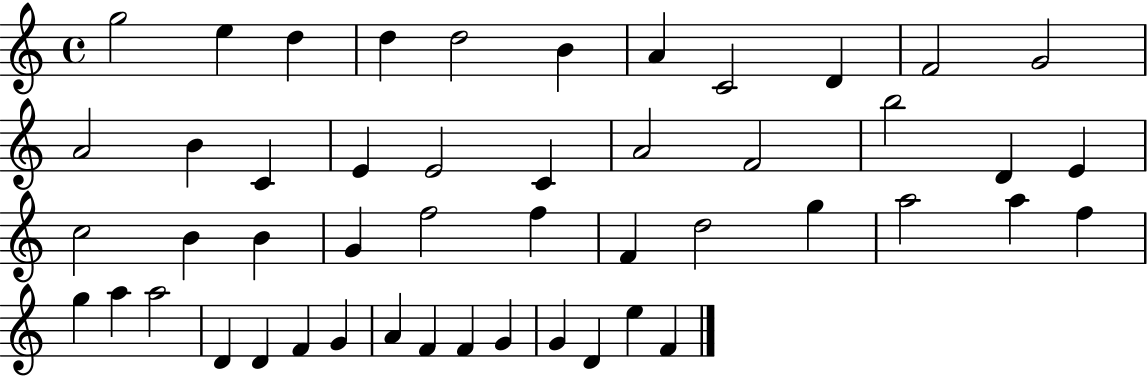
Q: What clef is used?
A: treble